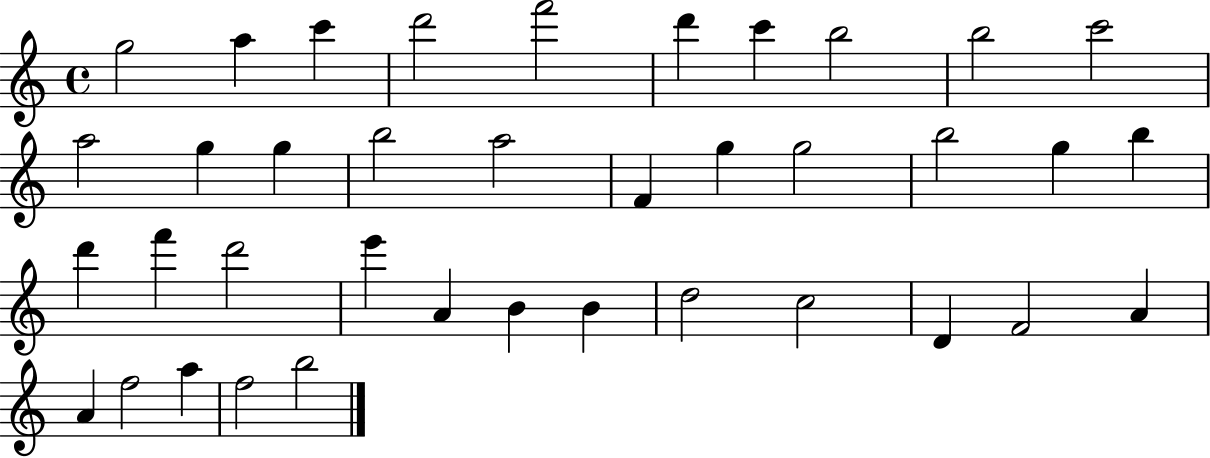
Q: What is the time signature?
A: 4/4